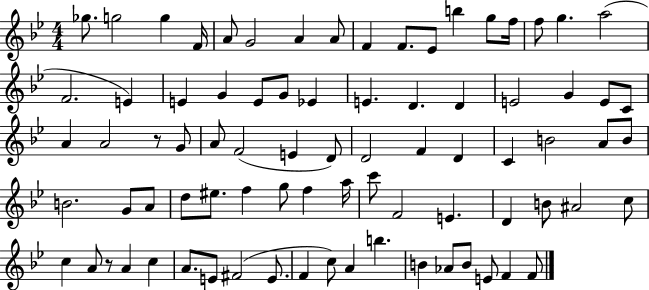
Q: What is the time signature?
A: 4/4